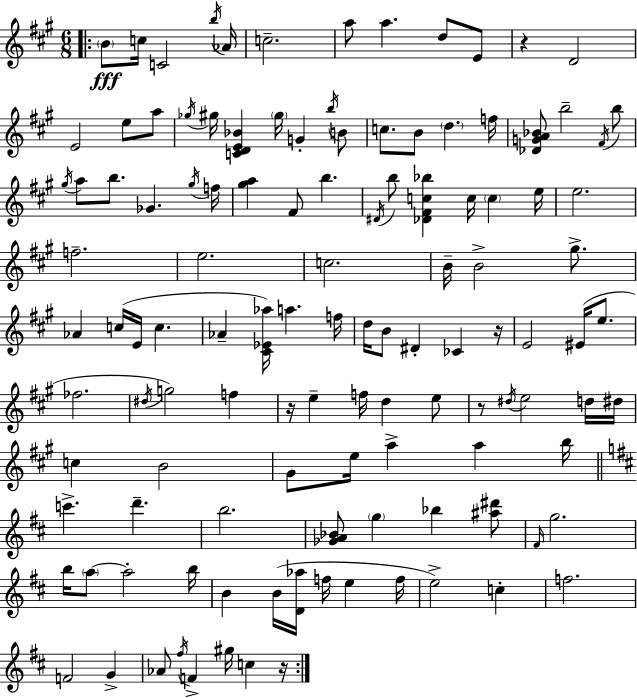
B4/e C5/s C4/h {B5/s} Ab4/s C5/h. A5/e A5/q. D5/e E4/e R/q D4/h E4/h E5/e A5/e {Gb5/s} G#5/s [C4,D4,E4,Bb4]/q G#5/s G4/q {B5/s} B4/e C5/e. B4/e D5/q. F5/s [Db4,G4,A4,Bb4]/e B5/h {F#4/s} B5/e {G#5/s} A5/e B5/e. Gb4/q. {G#5/s} F5/s [G#5,A5]/q F#4/e B5/q. {D#4/s} B5/e [Db4,F#4,C5,Bb5]/q C5/s C5/q E5/s E5/h. F5/h. E5/h. C5/h. B4/s B4/h G#5/e. Ab4/q C5/s E4/s C5/q. Ab4/q [C#4,Eb4,Ab5]/s A5/q. F5/s D5/s B4/e D#4/q Cb4/q R/s E4/h E#4/s E5/e. Fb5/h. {D#5/s} G5/h F5/q R/s E5/q F5/s D5/q E5/e R/e {D#5/s} E5/h D5/s D#5/s C5/q B4/h G#4/e E5/s A5/q A5/q B5/s C6/q. D6/q. B5/h. [Gb4,A4,Bb4]/e G5/q Bb5/q [A#5,D#6]/e {F#4/s} G5/h. B5/s A5/e A5/h B5/s B4/q B4/s [D4,Ab5]/s F5/s E5/q F5/s E5/h C5/q F5/h. F4/h G4/q Ab4/e {F#5/s} F4/q G#5/s C5/q R/s